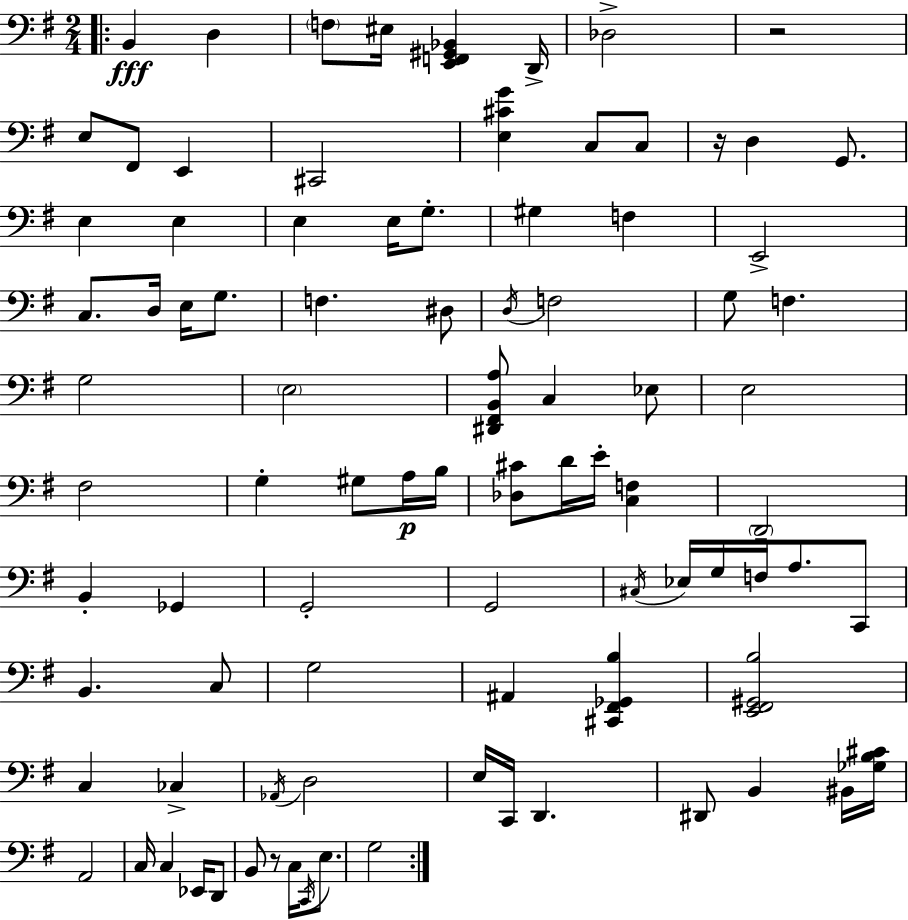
X:1
T:
M:2/4
L:1/8
K:Em clef=bass
|: !fff!B,,2 D,2 | =F, ^E,/2 [=E,,=F,,^G,,_B,,]2 !accent!D,,/2 | !accent!_D,4 | z4 |
E, F,, E,,2 | ^C,,4 | [E,^CG]2 =C, =C, | z/2 D,2 G,,3/2 |
E,2 E,2 | E,2 E,/2 .G,3/2 | ^G,2 =F,2 | !accent!E,,4 |
C,3/2 D,/2 E,/2 G,3/2 | =F,3 ^D, | {/D,/2} =F,4 | G, =F,3 |
G,4 | E,4 | [^D,,F,,B,,A,] C,2 _E, | E,4 |
F,4 | .G,2 ^G, !p!A,/2 B,/2 | [_D,^C] =D/2 .E/2 [=C,=F,]2 | !tenuto!D,,4 |
.B,,2 _G,,2 | .G,,4 | G,,4 | {/^C,/2} _E,/2 G,/2 =F,/2 A,3/2 =C,, |
B,,3 C, | G,4 | ^A,,2 [^C,,F,,_G,,B,]2 | [E,,F,,^G,,B,]4 |
C,2 !accent!_C,2 | {/_A,,/2} D,4 | E,/2 C,,/2 D,,3 | ^D,, B,,2 ^B,,/2 [_G,=B,^C]/2 |
A,,4 | C,/2 C,2 _E,,/2 D,, | B,, z C,/2 {/C,,/2} E,3/2 | G,4 :|